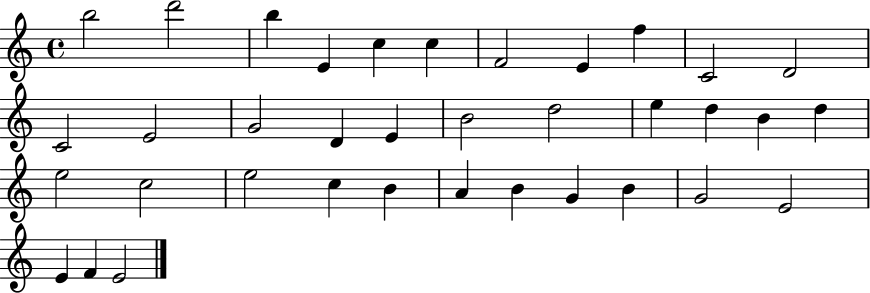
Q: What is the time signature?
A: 4/4